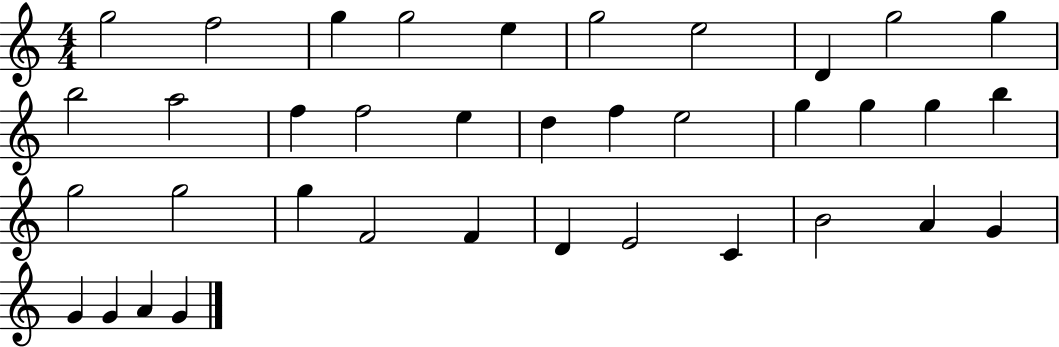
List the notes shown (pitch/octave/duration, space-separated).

G5/h F5/h G5/q G5/h E5/q G5/h E5/h D4/q G5/h G5/q B5/h A5/h F5/q F5/h E5/q D5/q F5/q E5/h G5/q G5/q G5/q B5/q G5/h G5/h G5/q F4/h F4/q D4/q E4/h C4/q B4/h A4/q G4/q G4/q G4/q A4/q G4/q